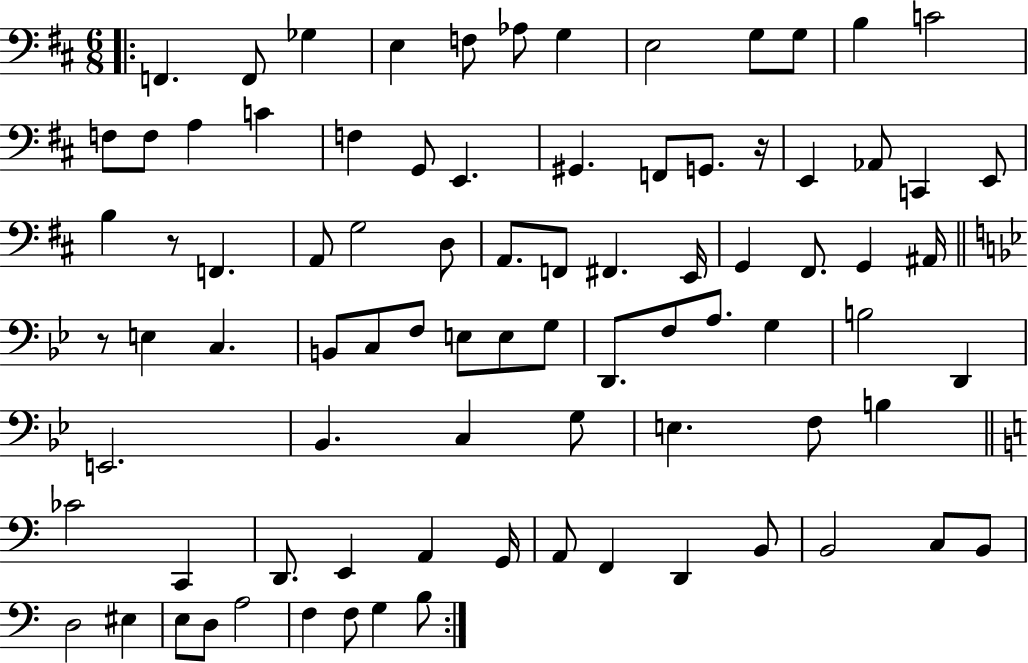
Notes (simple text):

F2/q. F2/e Gb3/q E3/q F3/e Ab3/e G3/q E3/h G3/e G3/e B3/q C4/h F3/e F3/e A3/q C4/q F3/q G2/e E2/q. G#2/q. F2/e G2/e. R/s E2/q Ab2/e C2/q E2/e B3/q R/e F2/q. A2/e G3/h D3/e A2/e. F2/e F#2/q. E2/s G2/q F#2/e. G2/q A#2/s R/e E3/q C3/q. B2/e C3/e F3/e E3/e E3/e G3/e D2/e. F3/e A3/e. G3/q B3/h D2/q E2/h. Bb2/q. C3/q G3/e E3/q. F3/e B3/q Cb4/h C2/q D2/e. E2/q A2/q G2/s A2/e F2/q D2/q B2/e B2/h C3/e B2/e D3/h E#3/q E3/e D3/e A3/h F3/q F3/e G3/q B3/e